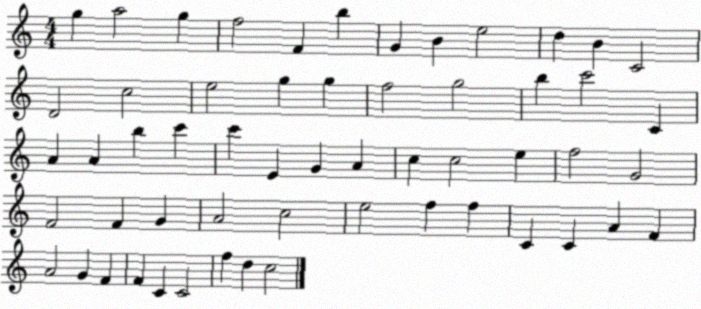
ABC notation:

X:1
T:
M:4/4
L:1/8
K:C
g2 a4 g2 | f4 F2 b2 | G2 B2 e4 | d2 B2 C4 |
D4 c4 | e4 g2 g2 | f4 g4 | b2 c'4 C2 |
A2 A2 b2 c'2 | c'2 E2 G2 A2 | c2 c4 e2 | f4 G4 |
F4 F2 G2 | A4 c4 | e4 f2 f2 | C2 C2 A2 F2 |
A4 G2 F2 | F2 C2 C4 | f2 d2 c4 |]